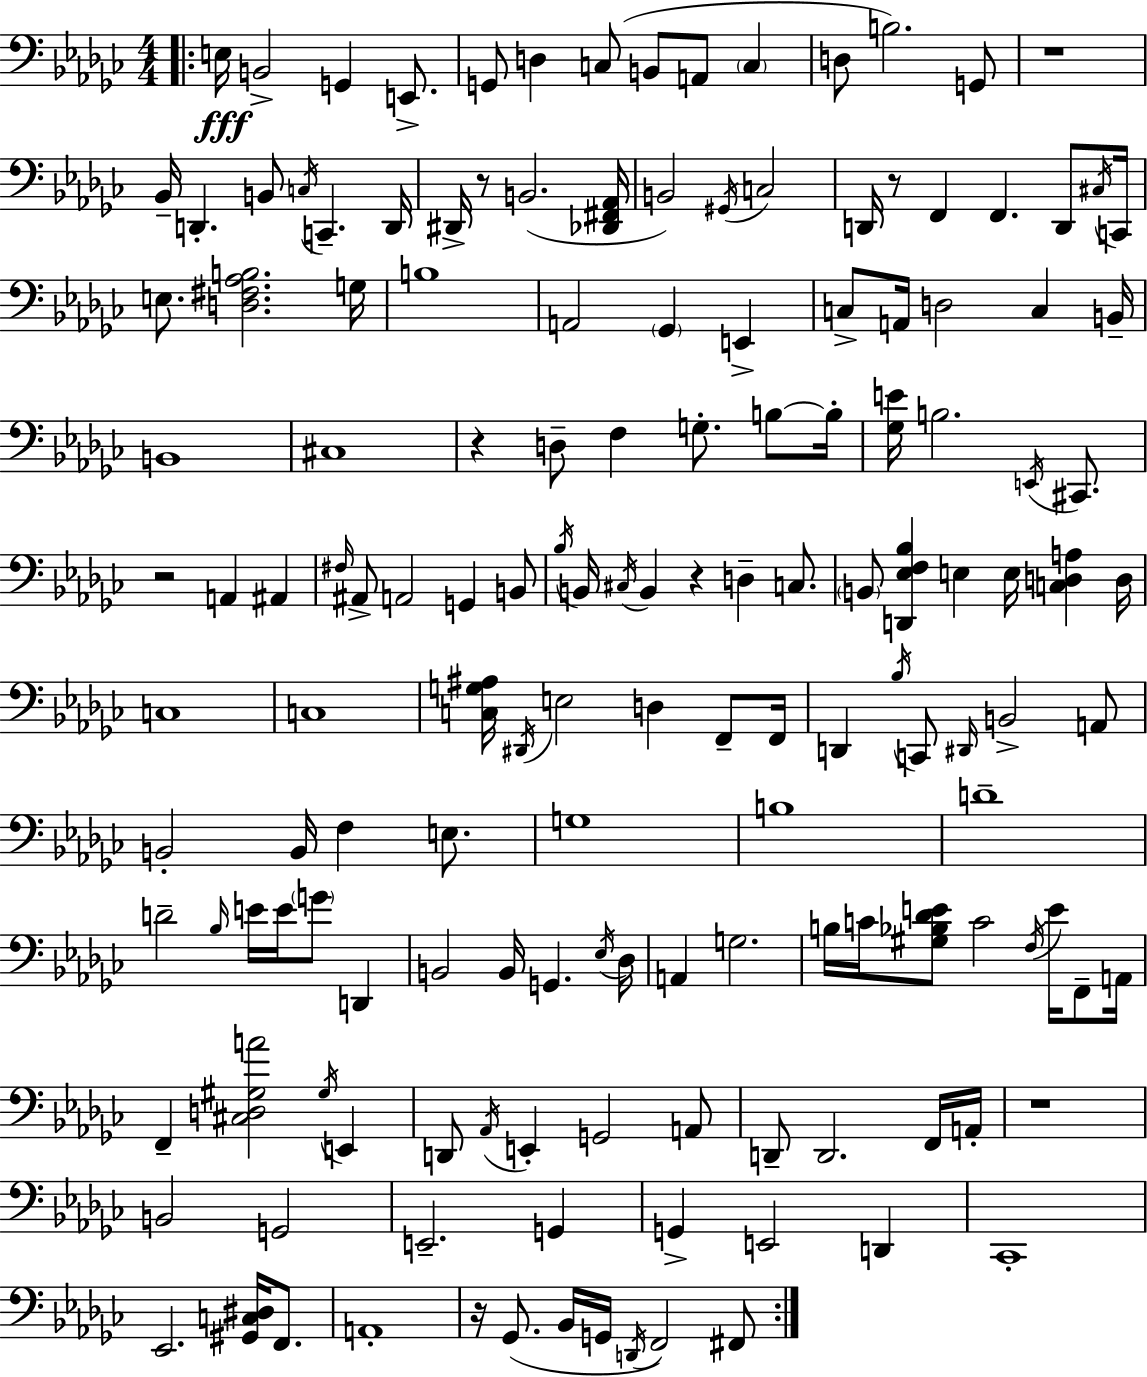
{
  \clef bass
  \numericTimeSignature
  \time 4/4
  \key ees \minor
  \repeat volta 2 { \bar ".|:" e16\fff b,2-> g,4 e,8.-> | g,8 d4 c8( b,8 a,8 \parenthesize c4 | d8 b2.) g,8 | r1 | \break bes,16-- d,4.-. b,8 \acciaccatura { c16 } c,4.-- d,16 | dis,16-> r8 b,2.( <des, fis, aes,>16 | b,2) \acciaccatura { gis,16 } c2 | d,16 r8 f,4 f,4. d,8 \acciaccatura { cis16 } c,16 | \break e8. <d fis aes b>2. g16 | b1 | a,2 \parenthesize ges,4 e,4-> | c8-> a,16 d2 c4 b,16-- | \break b,1 | cis1 | r4 d8-- f4 g8.-. b8~ b16-. | <ges e'>16 b2. \acciaccatura { e,16 } cis,8. | \break r2 a,4 ais,4 | \grace { fis16 } ais,8-> a,2 g,4 b,8 | \acciaccatura { bes16 } b,16 \acciaccatura { cis16 } b,4 r4 d4-- c8. | \parenthesize b,8 <d, ees f bes>4 e4 e16 <c d a>4 d16 | \break c1 | c1 | <c g ais>16 \acciaccatura { dis,16 } e2 d4 f,8-- f,16 | d,4 \acciaccatura { bes16 } c,8 \grace { dis,16 } b,2-> a,8 | \break b,2-. b,16 f4 e8. | g1 | b1 | d'1-- | \break d'2-- \grace { bes16 } e'16 e'16 \parenthesize g'8 d,4 | b,2 b,16 g,4. \acciaccatura { ees16 } des16 | a,4 g2. | b16 c'16 <gis bes des' e'>8 c'2 \acciaccatura { f16 } e'16 f,8-- a,16 | \break f,4-- <cis d gis a'>2 \acciaccatura { gis16 } e,4 | d,8 \acciaccatura { aes,16 } e,4-. g,2 a,8 | d,8-- d,2. f,16 a,16-. | r1 | \break b,2 g,2 | e,2.-- g,4 | g,4-> e,2 d,4 | ces,1-. | \break ees,2. <gis, c dis>16 f,8. | a,1-. | r16 ges,8.( bes,16 g,16 \acciaccatura { d,16 }) f,2 fis,8 | }
}